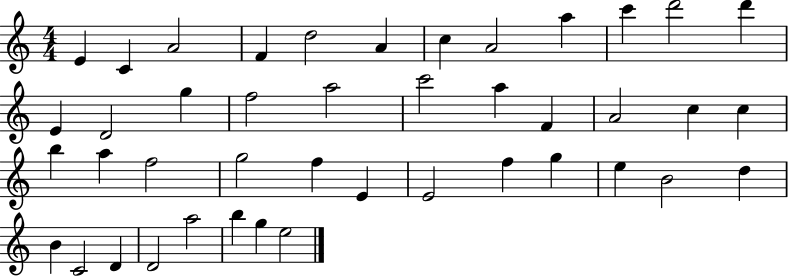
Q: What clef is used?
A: treble